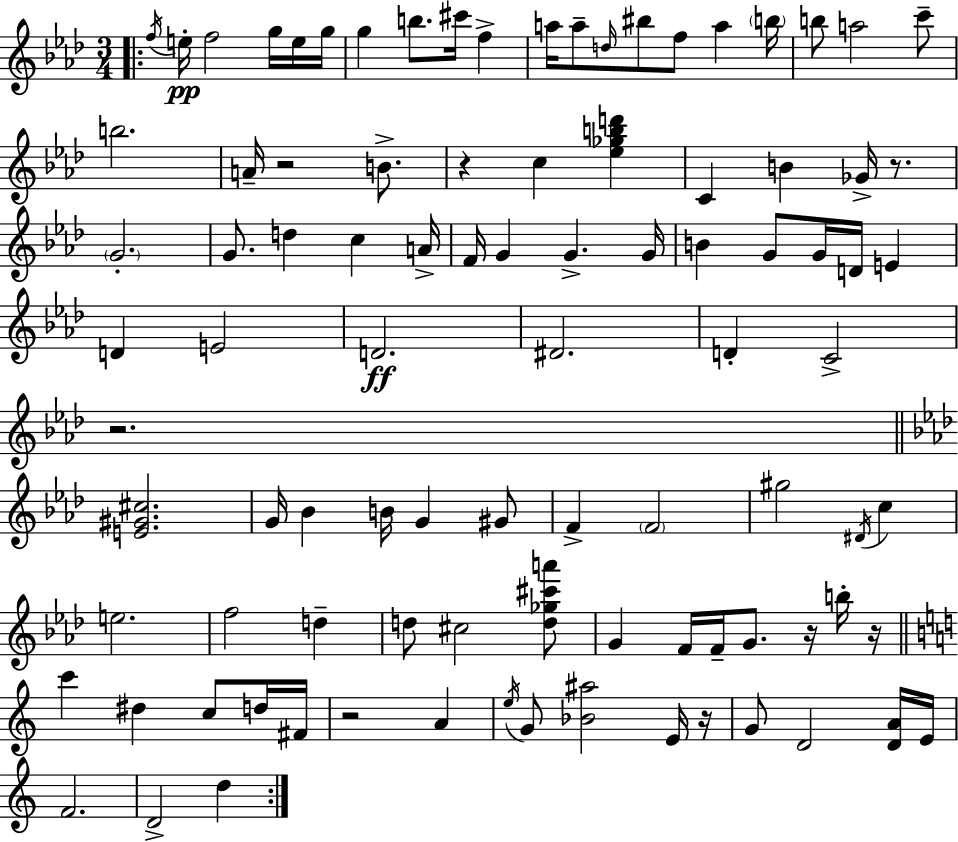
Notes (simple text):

{F5/s} E5/s F5/h G5/s E5/s G5/s G5/q B5/e. C#6/s F5/q A5/s A5/e {D5/s} B#5/e F5/e A5/q B5/s B5/e A5/h C6/e B5/h. A4/s R/h B4/e. R/q C5/q [Eb5,Gb5,B5,D6]/q C4/q B4/q Gb4/s R/e. G4/h. G4/e. D5/q C5/q A4/s F4/s G4/q G4/q. G4/s B4/q G4/e G4/s D4/s E4/q D4/q E4/h D4/h. D#4/h. D4/q C4/h R/h. [E4,G#4,C#5]/h. G4/s Bb4/q B4/s G4/q G#4/e F4/q F4/h G#5/h {D#4/s} C5/q E5/h. F5/h D5/q D5/e C#5/h [D5,Gb5,C#6,A6]/e G4/q F4/s F4/s G4/e. R/s B5/s R/s C6/q D#5/q C5/e D5/s F#4/s R/h A4/q {E5/s} G4/e [Bb4,A#5]/h E4/s R/s G4/e D4/h [D4,A4]/s E4/s F4/h. D4/h D5/q